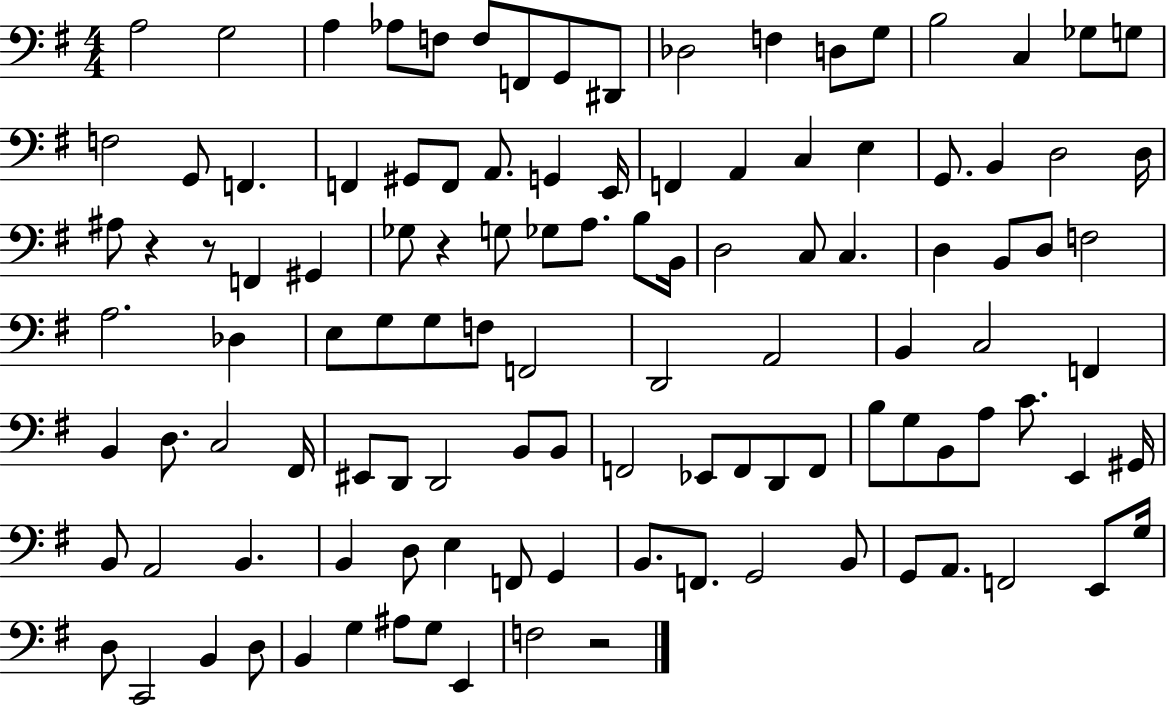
{
  \clef bass
  \numericTimeSignature
  \time 4/4
  \key g \major
  a2 g2 | a4 aes8 f8 f8 f,8 g,8 dis,8 | des2 f4 d8 g8 | b2 c4 ges8 g8 | \break f2 g,8 f,4. | f,4 gis,8 f,8 a,8. g,4 e,16 | f,4 a,4 c4 e4 | g,8. b,4 d2 d16 | \break ais8 r4 r8 f,4 gis,4 | ges8 r4 g8 ges8 a8. b8 b,16 | d2 c8 c4. | d4 b,8 d8 f2 | \break a2. des4 | e8 g8 g8 f8 f,2 | d,2 a,2 | b,4 c2 f,4 | \break b,4 d8. c2 fis,16 | eis,8 d,8 d,2 b,8 b,8 | f,2 ees,8 f,8 d,8 f,8 | b8 g8 b,8 a8 c'8. e,4 gis,16 | \break b,8 a,2 b,4. | b,4 d8 e4 f,8 g,4 | b,8. f,8. g,2 b,8 | g,8 a,8. f,2 e,8 g16 | \break d8 c,2 b,4 d8 | b,4 g4 ais8 g8 e,4 | f2 r2 | \bar "|."
}